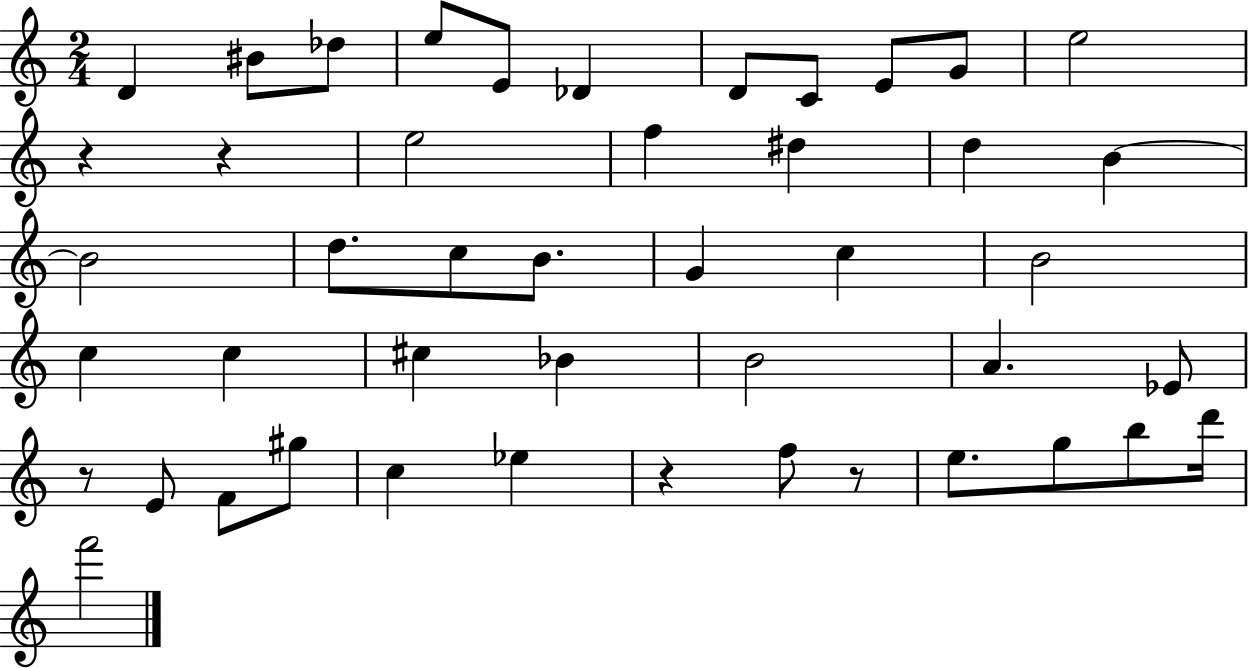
{
  \clef treble
  \numericTimeSignature
  \time 2/4
  \key c \major
  d'4 bis'8 des''8 | e''8 e'8 des'4 | d'8 c'8 e'8 g'8 | e''2 | \break r4 r4 | e''2 | f''4 dis''4 | d''4 b'4~ | \break b'2 | d''8. c''8 b'8. | g'4 c''4 | b'2 | \break c''4 c''4 | cis''4 bes'4 | b'2 | a'4. ees'8 | \break r8 e'8 f'8 gis''8 | c''4 ees''4 | r4 f''8 r8 | e''8. g''8 b''8 d'''16 | \break f'''2 | \bar "|."
}